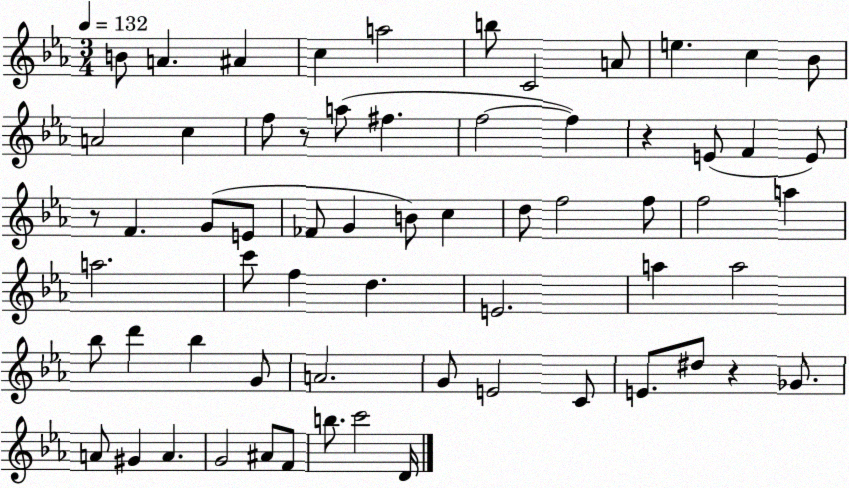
X:1
T:
M:3/4
L:1/8
Q:1/4=132
K:Eb
=B =A3 ^A2 | c2 =a4 | =b C4 =A | =e3 c2 B |
=A4 c2 | f z (=a ^f3 | f4- f2) | z2 (=E F2 =E) |
z F3 (G =E | _F G2 =B) c2 | d f4 f | f4 =a2 |
=a6 | c' f2 d3 | =E6 | =a2 =a4 |
b d'2 b2 G | =A6 | G =E4 C | =E3/2 ^d z2 _G3/2 |
=A ^G2 =A3 | G4 ^A F | =b3/2 c'4 D/2 |]